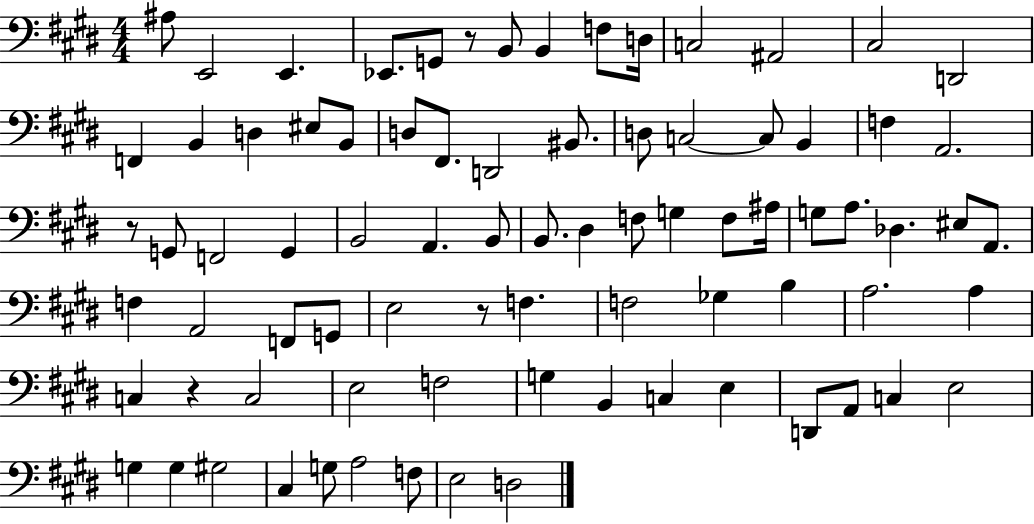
A#3/e E2/h E2/q. Eb2/e. G2/e R/e B2/e B2/q F3/e D3/s C3/h A#2/h C#3/h D2/h F2/q B2/q D3/q E#3/e B2/e D3/e F#2/e. D2/h B#2/e. D3/e C3/h C3/e B2/q F3/q A2/h. R/e G2/e F2/h G2/q B2/h A2/q. B2/e B2/e. D#3/q F3/e G3/q F3/e A#3/s G3/e A3/e. Db3/q. E#3/e A2/e. F3/q A2/h F2/e G2/e E3/h R/e F3/q. F3/h Gb3/q B3/q A3/h. A3/q C3/q R/q C3/h E3/h F3/h G3/q B2/q C3/q E3/q D2/e A2/e C3/q E3/h G3/q G3/q G#3/h C#3/q G3/e A3/h F3/e E3/h D3/h